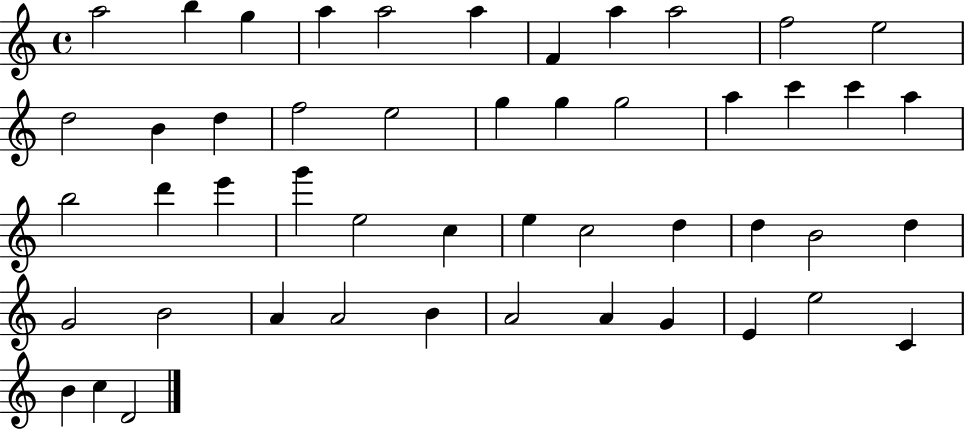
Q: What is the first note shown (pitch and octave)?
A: A5